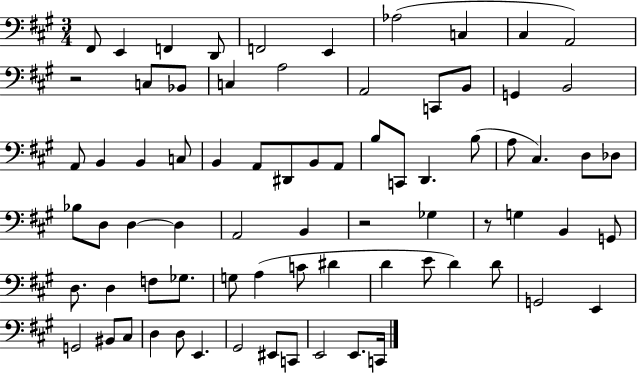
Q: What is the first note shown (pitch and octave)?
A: F#2